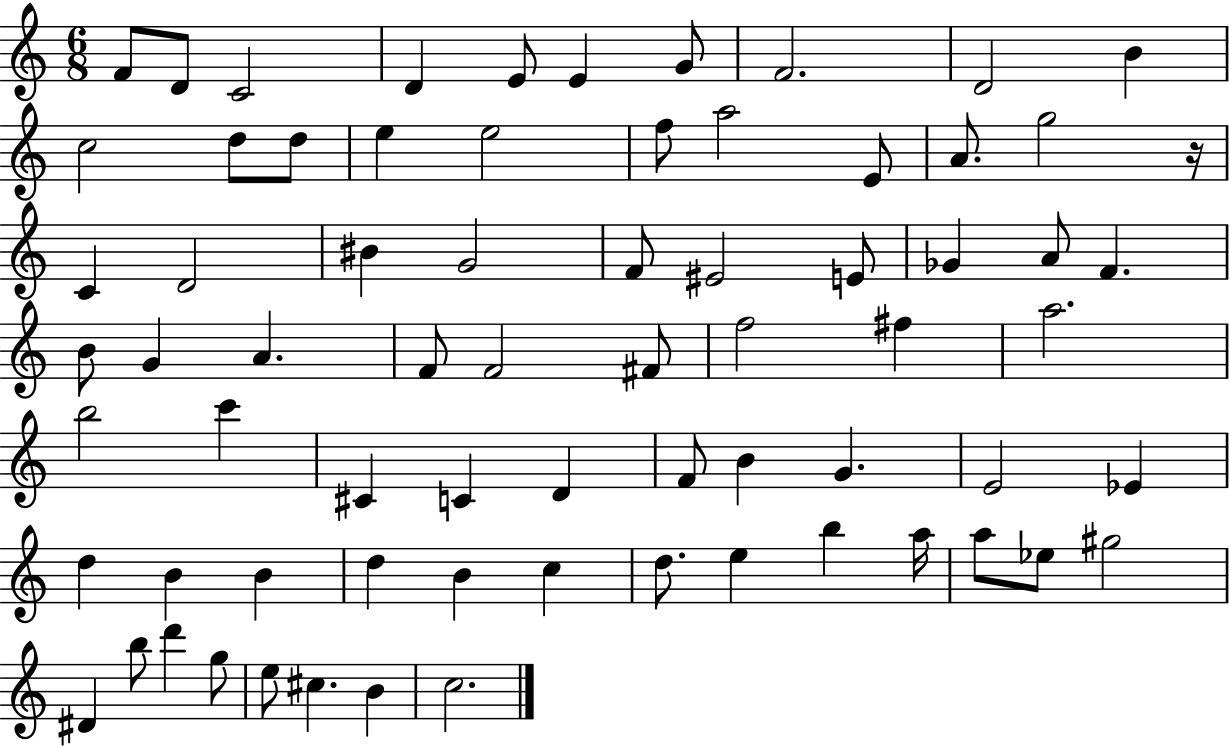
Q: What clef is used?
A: treble